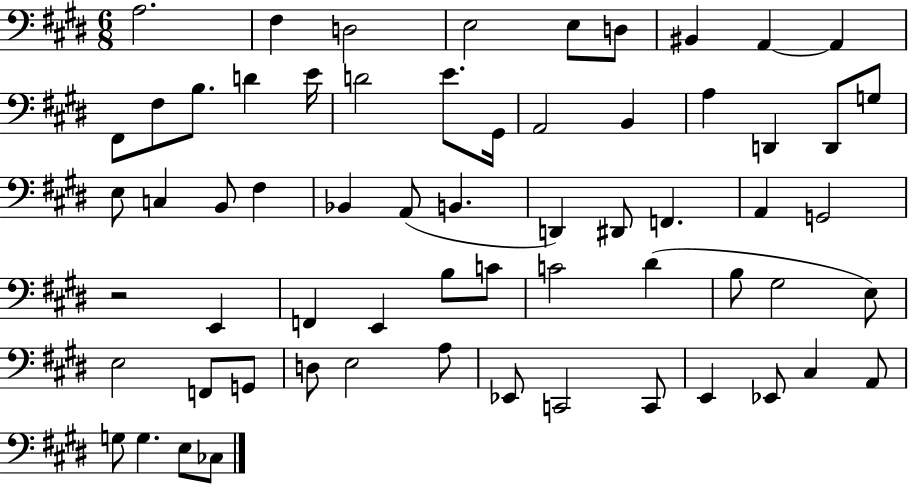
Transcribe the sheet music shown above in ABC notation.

X:1
T:
M:6/8
L:1/8
K:E clef=bass
A,6 | F,2 =D,4 | E,4 E, =D, | ^B,,2 A,,2- A,,2 |
F,, F, B,3/2 =D2 E/2 | =D4 E3/2 G,,/2 | A,,4 B,,2 | A,2 =D,,2 =D,, =G, |
E, =C,2 B,, F,2 | _B,,2 (A,, =B,,3 | =D,,2) ^D,, =F,,3 | A,,2 =G,,4 |
z4 E,,2 | =F,,2 E,,2 B, =C | =C4 (D2 | B, G,4 E,) |
E,4 =F,, =G,, | =D, E,4 A, | _E,, =C,,4 =C,, | E,,2 _E,, C,2 A,, |
=G, =G,3 E, _C, |]